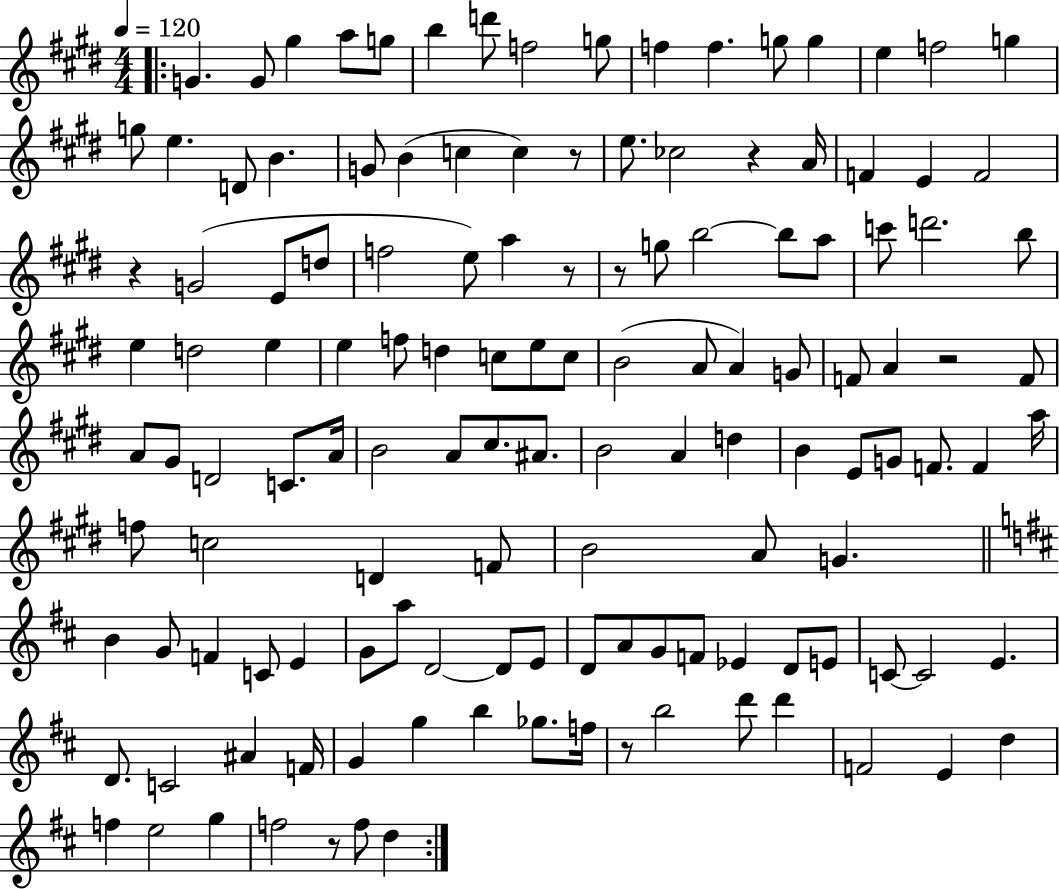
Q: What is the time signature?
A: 4/4